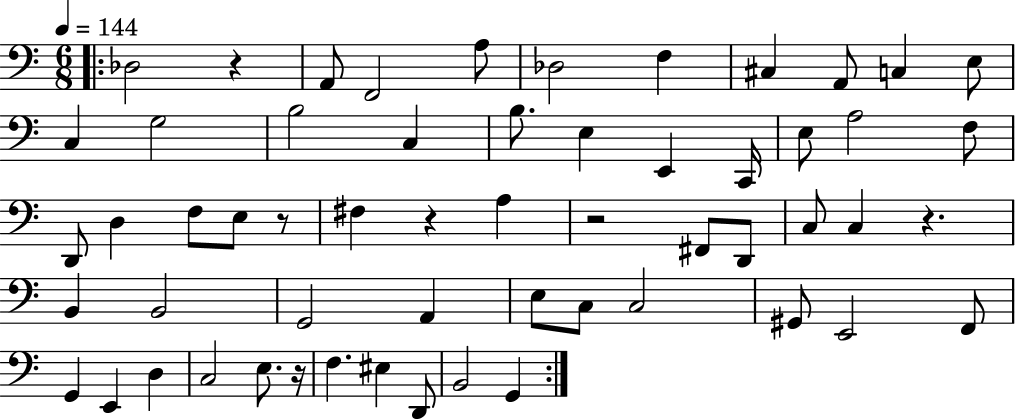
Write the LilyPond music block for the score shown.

{
  \clef bass
  \numericTimeSignature
  \time 6/8
  \key c \major
  \tempo 4 = 144
  \repeat volta 2 { \bar ".|:" des2 r4 | a,8 f,2 a8 | des2 f4 | cis4 a,8 c4 e8 | \break c4 g2 | b2 c4 | b8. e4 e,4 c,16 | e8 a2 f8 | \break d,8 d4 f8 e8 r8 | fis4 r4 a4 | r2 fis,8 d,8 | c8 c4 r4. | \break b,4 b,2 | g,2 a,4 | e8 c8 c2 | gis,8 e,2 f,8 | \break g,4 e,4 d4 | c2 e8. r16 | f4. eis4 d,8 | b,2 g,4 | \break }
}